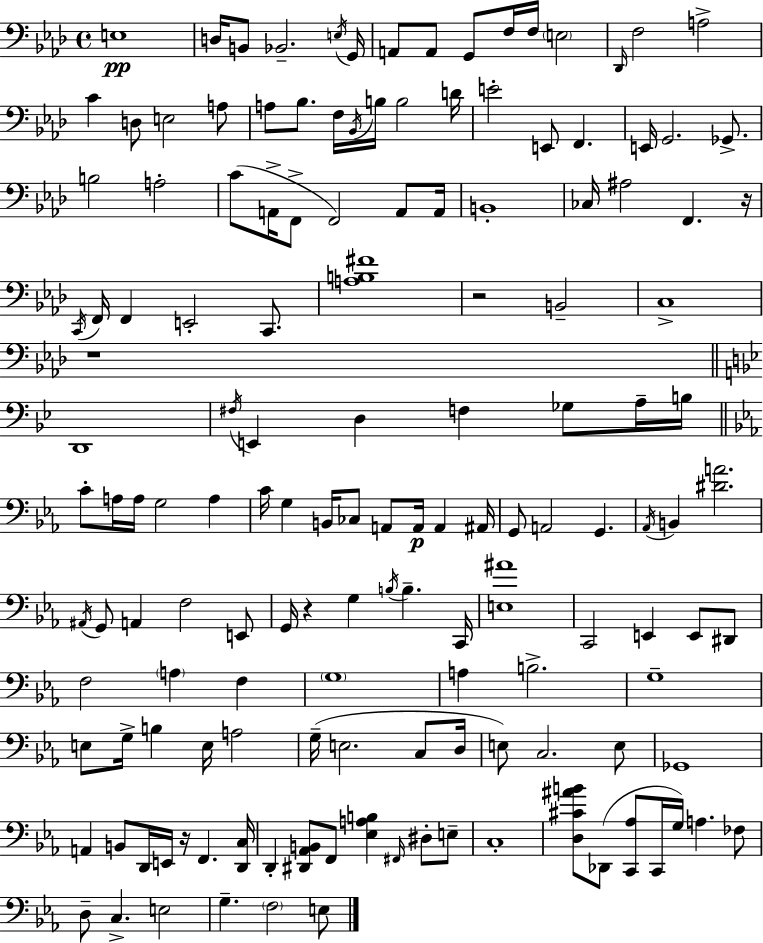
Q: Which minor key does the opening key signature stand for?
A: F minor